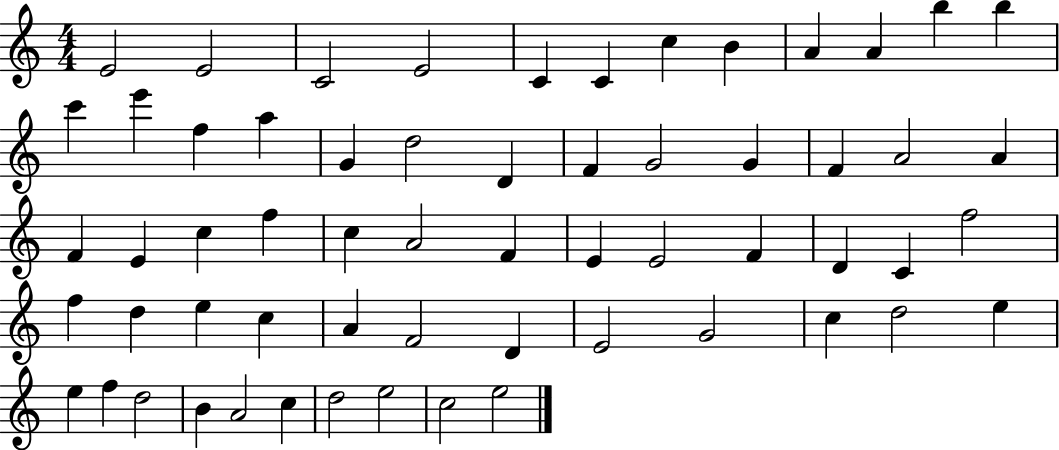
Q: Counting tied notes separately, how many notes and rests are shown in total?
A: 60